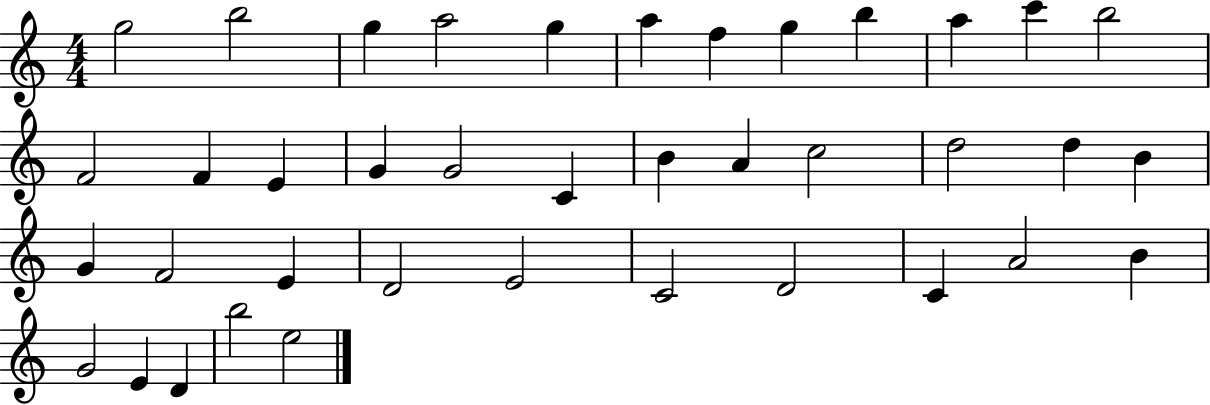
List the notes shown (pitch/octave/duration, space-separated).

G5/h B5/h G5/q A5/h G5/q A5/q F5/q G5/q B5/q A5/q C6/q B5/h F4/h F4/q E4/q G4/q G4/h C4/q B4/q A4/q C5/h D5/h D5/q B4/q G4/q F4/h E4/q D4/h E4/h C4/h D4/h C4/q A4/h B4/q G4/h E4/q D4/q B5/h E5/h